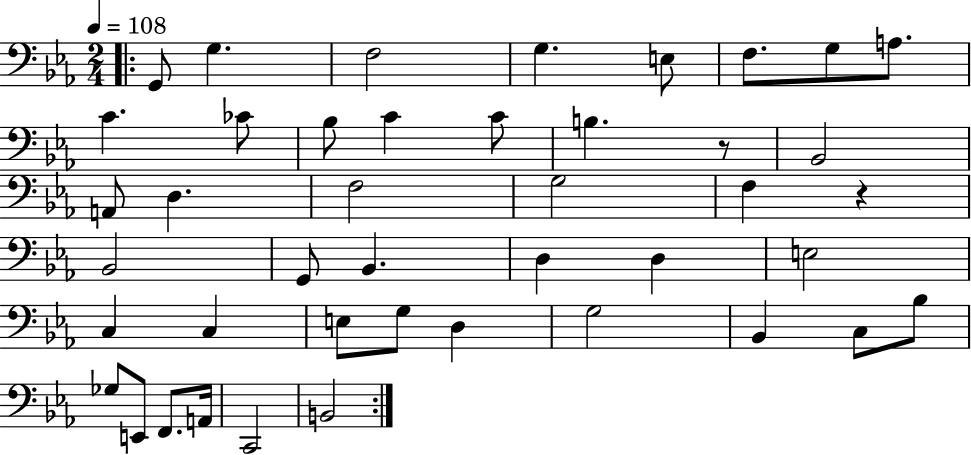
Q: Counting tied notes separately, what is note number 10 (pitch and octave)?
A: Cb4